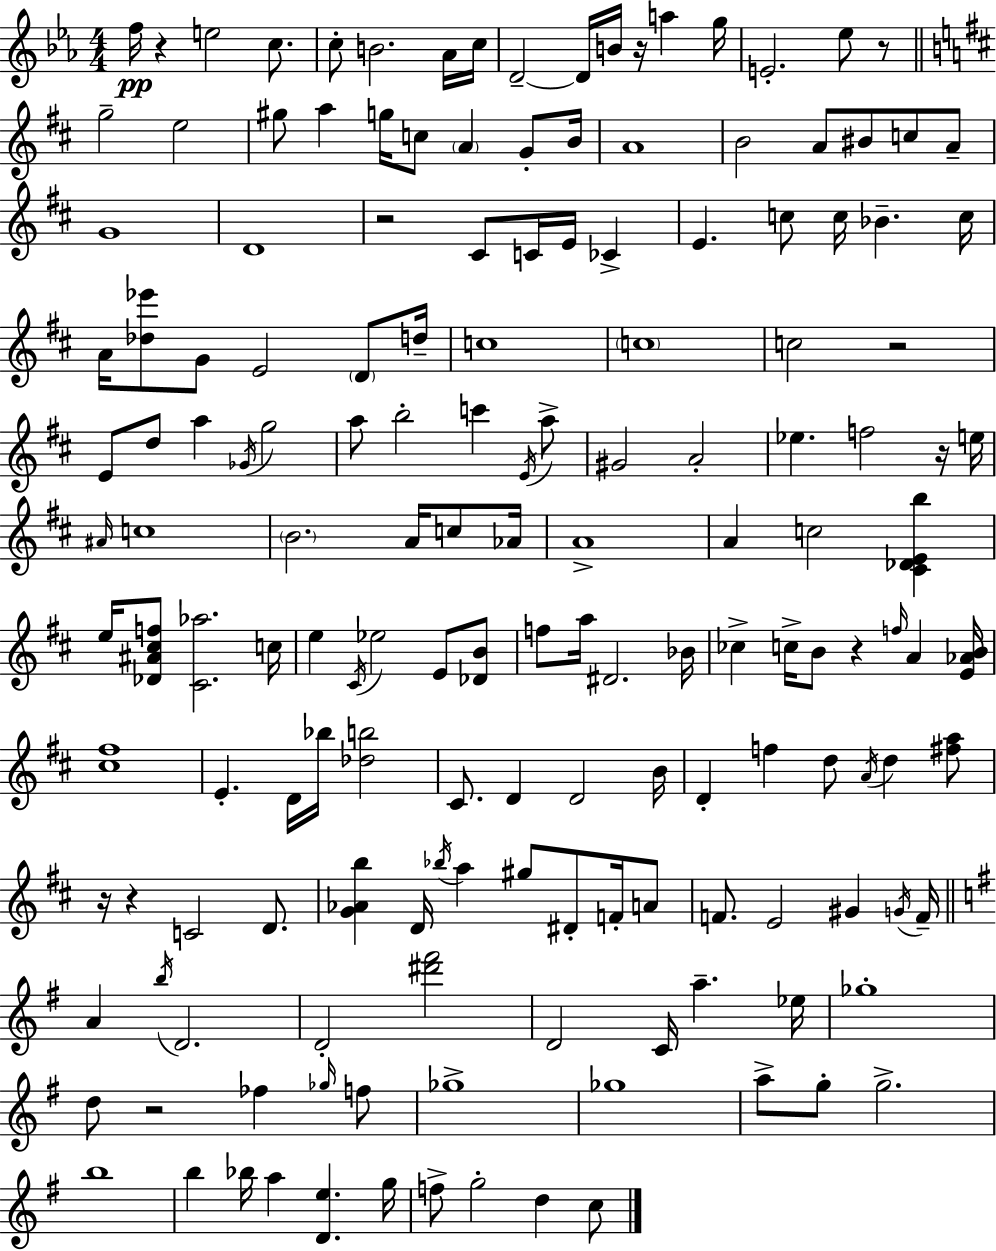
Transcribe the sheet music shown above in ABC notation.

X:1
T:
M:4/4
L:1/8
K:Eb
!pp!f/2 z2 =e4 c3/2 | .c =B6 A/2 c/2 | !tenuto!D4- D/2 =B/2 z/2 =a2 g/2 | .=E6 _e z ||
K:D
!tenuto!g4 e4 | ^g a2 =g/2 =c A2 .=G B/2 | A8 | B4 A ^B =c !tenuto!A |
G8 | D8 | z4 C =C/2 E/2 !accent!_C2 | E3 =c =c/2 !tenuto!_B3 =c/2 |
A/2 [_d_e'] G =E4 =D !tenuto!=d/2 | =c8 | =c8 | =c4 z4 |
E d a2 {/_G/2} =g4 | a .b4 =c'2 {/E/2} !accent!a | ^G4 .A4 | _e3 =f4 z/2 =e/2 |
{^A/2} =c8 | B6 A/2 =c _A/2 | !accent!A8 | A2 =c4 [^C_DEb]2 |
e/2 [_D^Ac=f] [C_a]6 =c/2 | e2 {/C/2} _e4 =E [_DB] | =f a/2 ^D6 _B/2 | !accent!_c2 !accent!=c/2 B z2 {=f/2} A2 [E_AB]/2 |
[cf]8 | .E3 D/2 _b/2 [_d=b]4 | C3/2 D2 D4 B/2 | .D2 =f2 d {/A/2} d2 [^fa] |
z/2 z2 =C4 D3/2 | [G_Ab]2 D/2 {/_b/2} =a2 ^g .^D .=F/2 =A | =F3/2 E4 ^G2 {/=G/2} !tenuto!=F/2 ||
K:G
A2 {/b/2} D6 | .D4 [^d'f']4 | D4 C/2 !tenuto!a3 _e/2 | ._g8 |
d z4 _f2 {_g/2} =f | !accent!_g8 | _g8 | !accent!a .g !accent!g6 |
b8 | b2 _b/2 a2 [De]3 g/2 | !accent!=f .g4 d2 c |]